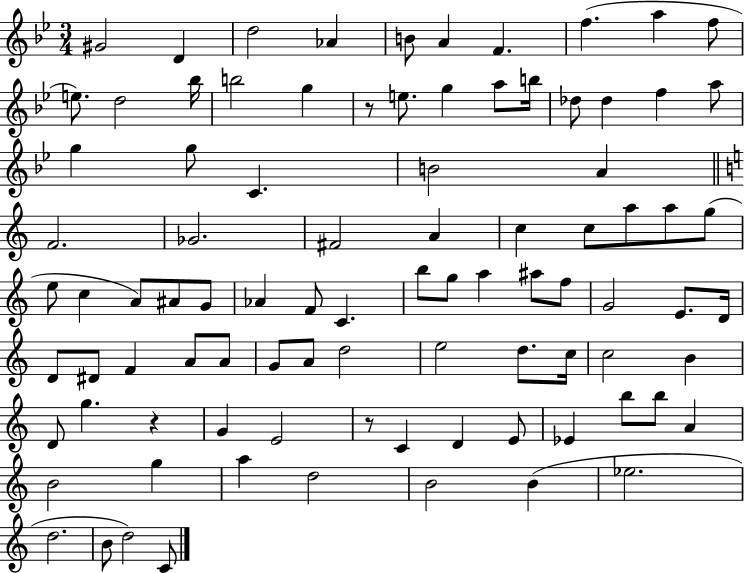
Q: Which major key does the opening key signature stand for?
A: Bb major